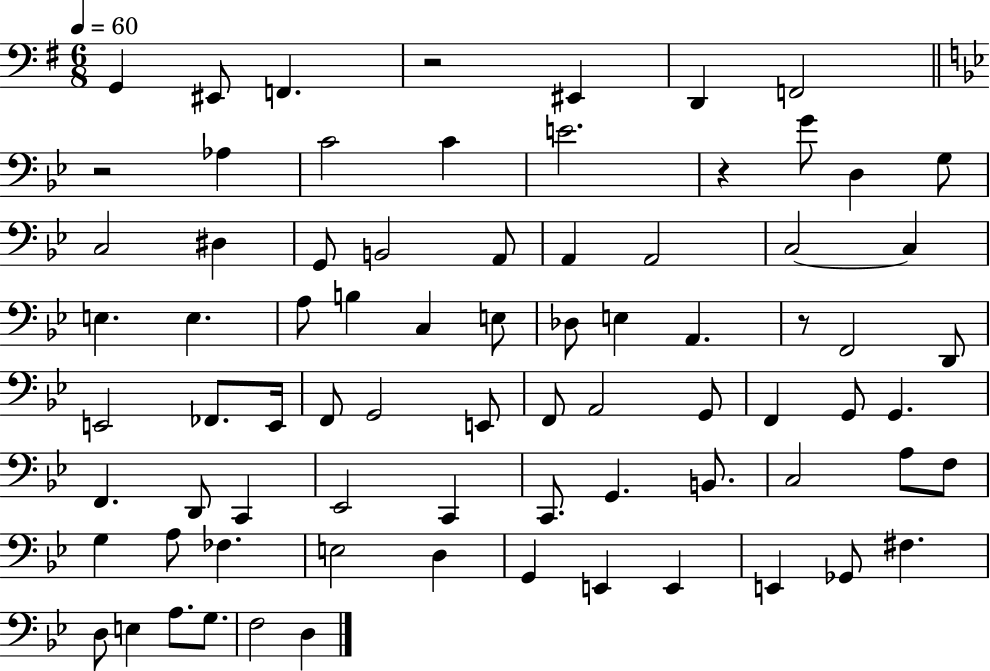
G2/q E#2/e F2/q. R/h E#2/q D2/q F2/h R/h Ab3/q C4/h C4/q E4/h. R/q G4/e D3/q G3/e C3/h D#3/q G2/e B2/h A2/e A2/q A2/h C3/h C3/q E3/q. E3/q. A3/e B3/q C3/q E3/e Db3/e E3/q A2/q. R/e F2/h D2/e E2/h Fb2/e. E2/s F2/e G2/h E2/e F2/e A2/h G2/e F2/q G2/e G2/q. F2/q. D2/e C2/q Eb2/h C2/q C2/e. G2/q. B2/e. C3/h A3/e F3/e G3/q A3/e Fb3/q. E3/h D3/q G2/q E2/q E2/q E2/q Gb2/e F#3/q. D3/e E3/q A3/e. G3/e. F3/h D3/q